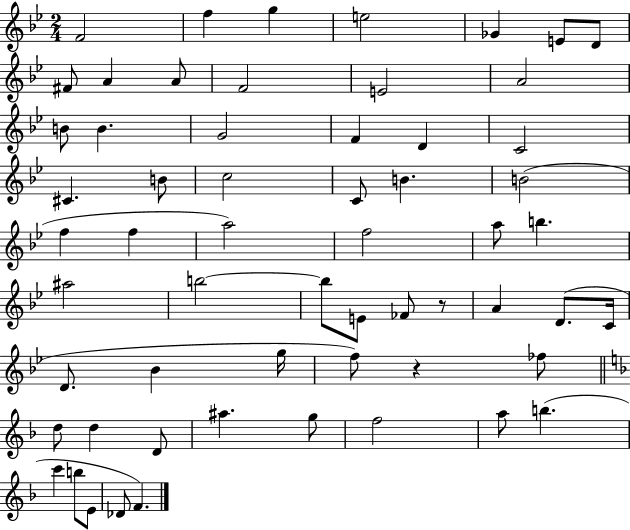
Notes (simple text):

F4/h F5/q G5/q E5/h Gb4/q E4/e D4/e F#4/e A4/q A4/e F4/h E4/h A4/h B4/e B4/q. G4/h F4/q D4/q C4/h C#4/q. B4/e C5/h C4/e B4/q. B4/h F5/q F5/q A5/h F5/h A5/e B5/q. A#5/h B5/h B5/e E4/e Fb4/e R/e A4/q D4/e. C4/s D4/e. Bb4/q G5/s F5/e R/q Fb5/e D5/e D5/q D4/e A#5/q. G5/e F5/h A5/e B5/q. C6/q B5/e E4/e Db4/e F4/q.